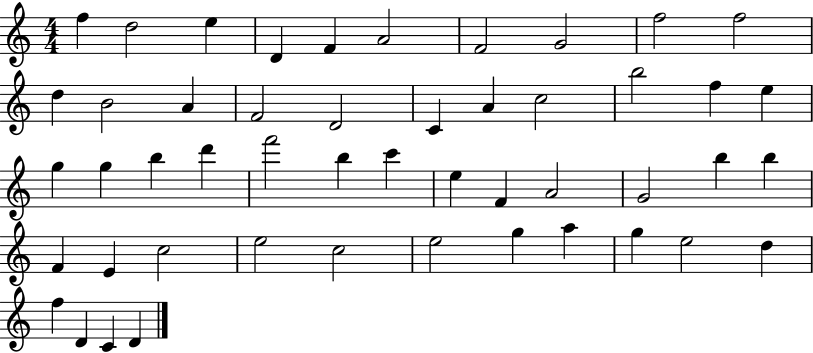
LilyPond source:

{
  \clef treble
  \numericTimeSignature
  \time 4/4
  \key c \major
  f''4 d''2 e''4 | d'4 f'4 a'2 | f'2 g'2 | f''2 f''2 | \break d''4 b'2 a'4 | f'2 d'2 | c'4 a'4 c''2 | b''2 f''4 e''4 | \break g''4 g''4 b''4 d'''4 | f'''2 b''4 c'''4 | e''4 f'4 a'2 | g'2 b''4 b''4 | \break f'4 e'4 c''2 | e''2 c''2 | e''2 g''4 a''4 | g''4 e''2 d''4 | \break f''4 d'4 c'4 d'4 | \bar "|."
}